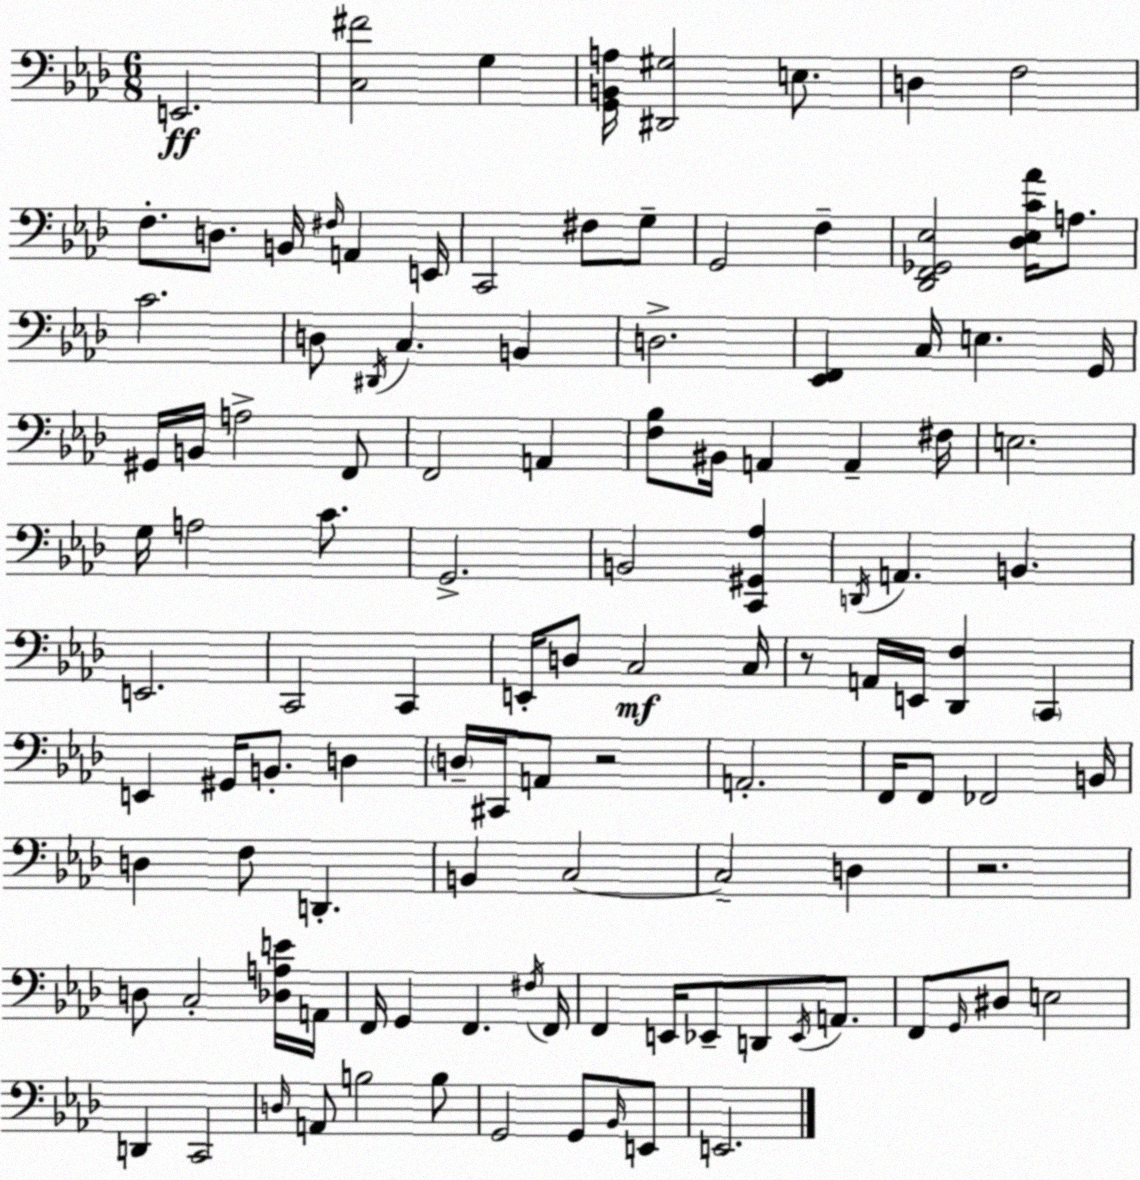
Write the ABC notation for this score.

X:1
T:
M:6/8
L:1/8
K:Ab clef=bass
!ff!=E,,6 | [C,^F]4 G,2 | [G,,=B,,=A,]/2 [^D,,^G,]4 =E,3/2 | =D,2 F,4 |
.F,3/2 =D,3/2 =B,,/2 {^F,/2} =A,,2 =E,,/2 | C,,4 ^F, !tenuto!G, | G,,4 !tenuto!F,2 | [D,,F,,_G,,E,]4 [D,E,CA]/2 =A,3/2 |
C6 | =D, {/^D,,/2} C,3 =B,,2 | !accent!=D,6 | [E,,F,,]2 C,/2 =E,3 G,,/2 |
^G,,/2 =B,,/2 !accent!=A,4 F,, | F,,4 =A,,2 | [F,B,] ^B,,/2 =A,,2 !tenuto!=A,,2 ^F,/2 | =E,6 |
G,/2 =A,4 C3/2 | !accent!G,,6 | =B,,4 [C,,^G,,A,]2 | {/=D,,/2} =A,,3 =B,,3 |
=E,,6 | C,,4 C,,2 | .=E,,/2 =D, !mf!C,4 C,/2 | z =A,,/2 =E,,/2 [D,,F,]2 C,,2 |
=E,,2 ^G,,/2 .=B,,3/2 =D,2 | !tenuto!=D,/2 ^C,,/2 =A,, z4 | .=A,,6 | F,,/2 F,, _F,,4 =B,,/2 |
=D,2 F, .=D,,3 | =B,,2 C,4- | !tenuto!C,4 =D,2 | z6 |
=D, .C,4 [_D,=A,=E]/2 =A,,/2 | F,,/2 G,,2 F,,3 {/^F,/2} =F,,/2 | F,,2 =E,,/2 !tenuto!_E,, =D,, {/_E,,/2} =A,,3/2 | F,, {G,,/2} ^D, =E,4 |
=D,,2 C,,4 | {=D,/2} =A,, =B,4 =B, | G,,4 G,, {B,,/2} =E,, | =E,,6 |]